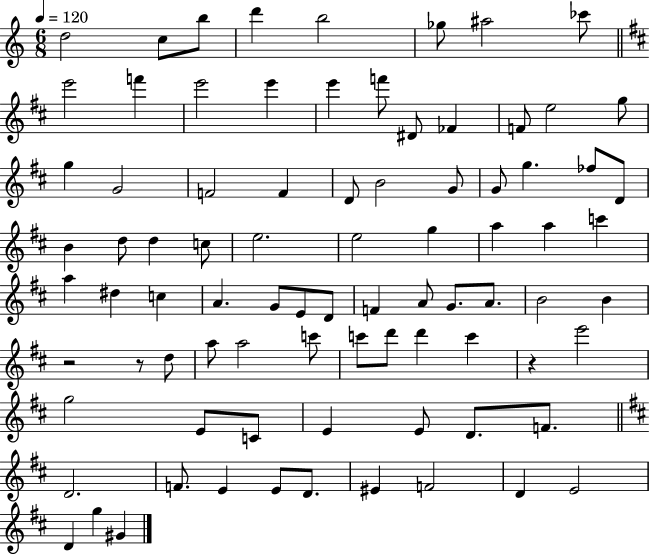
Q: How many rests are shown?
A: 3